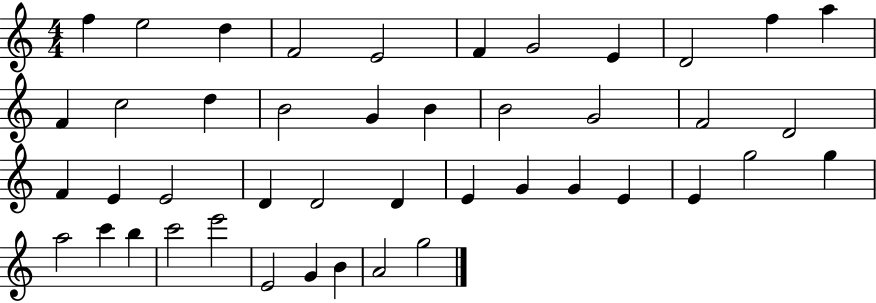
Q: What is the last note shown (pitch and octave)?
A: G5